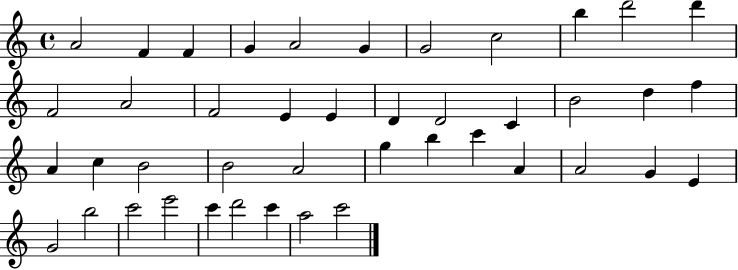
A4/h F4/q F4/q G4/q A4/h G4/q G4/h C5/h B5/q D6/h D6/q F4/h A4/h F4/h E4/q E4/q D4/q D4/h C4/q B4/h D5/q F5/q A4/q C5/q B4/h B4/h A4/h G5/q B5/q C6/q A4/q A4/h G4/q E4/q G4/h B5/h C6/h E6/h C6/q D6/h C6/q A5/h C6/h